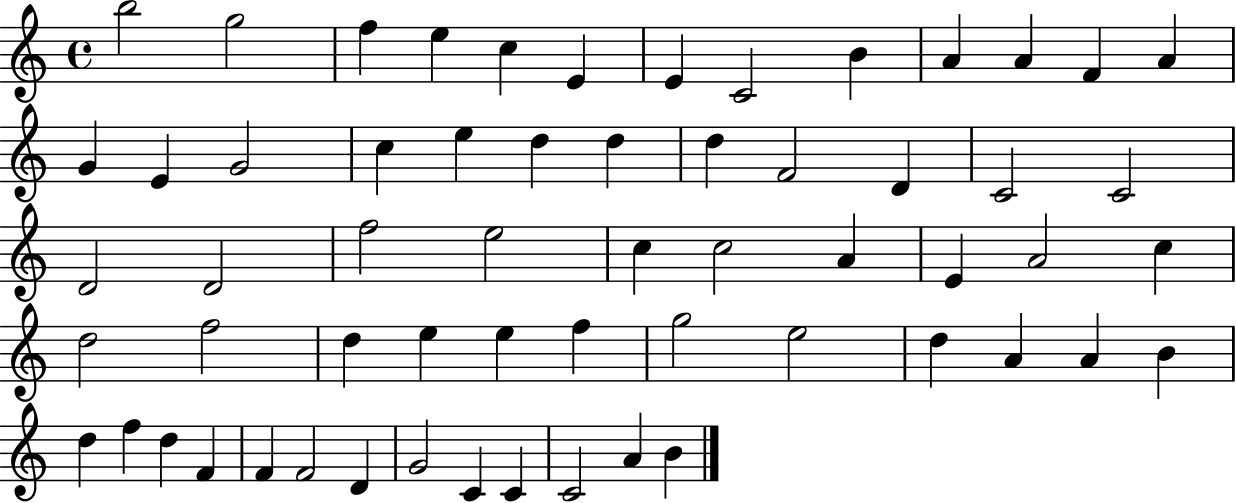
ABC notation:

X:1
T:
M:C
L:1/8
K:C
b4 g4 | f2 e2 c2 E2 | E2 C4 B2 | A2 A2 F2 A2 |
G2 E2 G4 | c2 e2 d2 d2 | d2 F4 D2 | C4 C4 |
D4 D4 | f4 e4 | c2 c4 A2 | E2 A4 c2 |
d4 f4 | d2 e2 e2 f2 | g4 e4 | d2 A2 A2 B2 |
d2 f2 d2 F2 | F2 F4 D2 | G4 C2 C2 | C4 A2 B2 |]